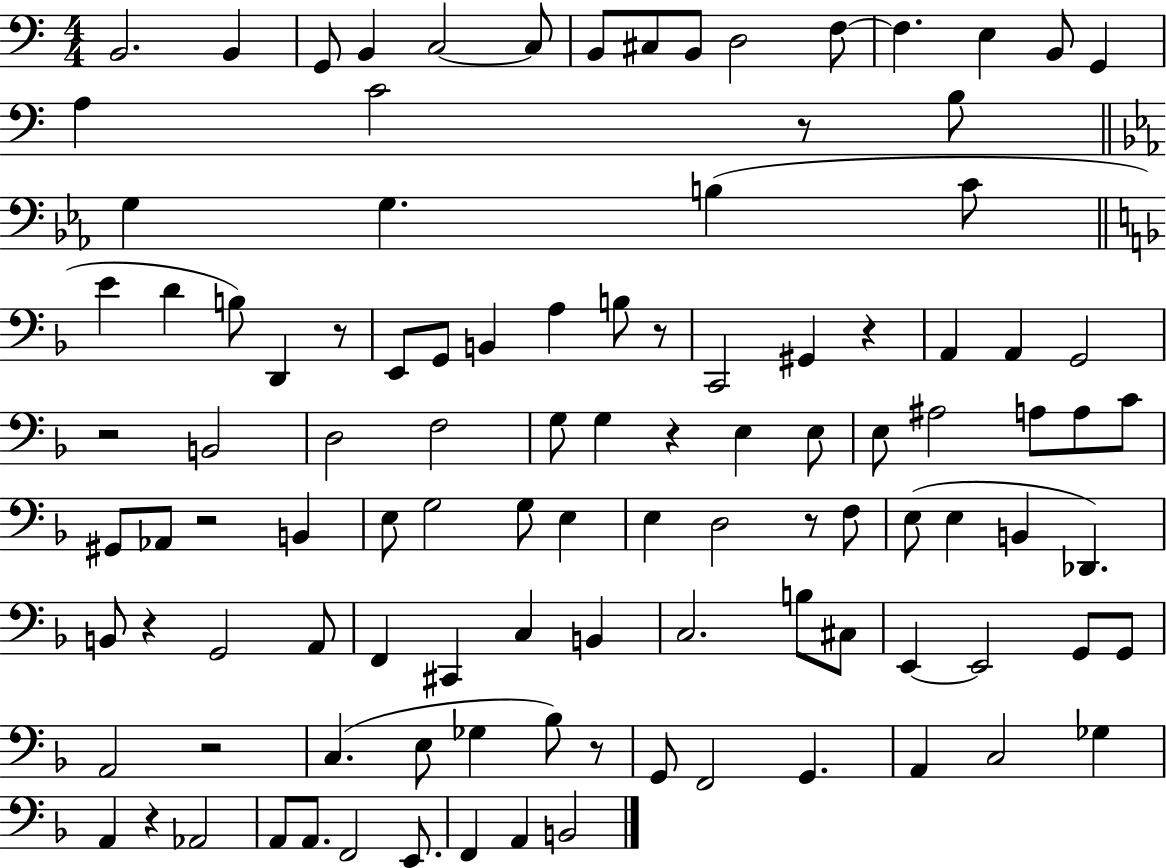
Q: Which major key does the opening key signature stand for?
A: C major